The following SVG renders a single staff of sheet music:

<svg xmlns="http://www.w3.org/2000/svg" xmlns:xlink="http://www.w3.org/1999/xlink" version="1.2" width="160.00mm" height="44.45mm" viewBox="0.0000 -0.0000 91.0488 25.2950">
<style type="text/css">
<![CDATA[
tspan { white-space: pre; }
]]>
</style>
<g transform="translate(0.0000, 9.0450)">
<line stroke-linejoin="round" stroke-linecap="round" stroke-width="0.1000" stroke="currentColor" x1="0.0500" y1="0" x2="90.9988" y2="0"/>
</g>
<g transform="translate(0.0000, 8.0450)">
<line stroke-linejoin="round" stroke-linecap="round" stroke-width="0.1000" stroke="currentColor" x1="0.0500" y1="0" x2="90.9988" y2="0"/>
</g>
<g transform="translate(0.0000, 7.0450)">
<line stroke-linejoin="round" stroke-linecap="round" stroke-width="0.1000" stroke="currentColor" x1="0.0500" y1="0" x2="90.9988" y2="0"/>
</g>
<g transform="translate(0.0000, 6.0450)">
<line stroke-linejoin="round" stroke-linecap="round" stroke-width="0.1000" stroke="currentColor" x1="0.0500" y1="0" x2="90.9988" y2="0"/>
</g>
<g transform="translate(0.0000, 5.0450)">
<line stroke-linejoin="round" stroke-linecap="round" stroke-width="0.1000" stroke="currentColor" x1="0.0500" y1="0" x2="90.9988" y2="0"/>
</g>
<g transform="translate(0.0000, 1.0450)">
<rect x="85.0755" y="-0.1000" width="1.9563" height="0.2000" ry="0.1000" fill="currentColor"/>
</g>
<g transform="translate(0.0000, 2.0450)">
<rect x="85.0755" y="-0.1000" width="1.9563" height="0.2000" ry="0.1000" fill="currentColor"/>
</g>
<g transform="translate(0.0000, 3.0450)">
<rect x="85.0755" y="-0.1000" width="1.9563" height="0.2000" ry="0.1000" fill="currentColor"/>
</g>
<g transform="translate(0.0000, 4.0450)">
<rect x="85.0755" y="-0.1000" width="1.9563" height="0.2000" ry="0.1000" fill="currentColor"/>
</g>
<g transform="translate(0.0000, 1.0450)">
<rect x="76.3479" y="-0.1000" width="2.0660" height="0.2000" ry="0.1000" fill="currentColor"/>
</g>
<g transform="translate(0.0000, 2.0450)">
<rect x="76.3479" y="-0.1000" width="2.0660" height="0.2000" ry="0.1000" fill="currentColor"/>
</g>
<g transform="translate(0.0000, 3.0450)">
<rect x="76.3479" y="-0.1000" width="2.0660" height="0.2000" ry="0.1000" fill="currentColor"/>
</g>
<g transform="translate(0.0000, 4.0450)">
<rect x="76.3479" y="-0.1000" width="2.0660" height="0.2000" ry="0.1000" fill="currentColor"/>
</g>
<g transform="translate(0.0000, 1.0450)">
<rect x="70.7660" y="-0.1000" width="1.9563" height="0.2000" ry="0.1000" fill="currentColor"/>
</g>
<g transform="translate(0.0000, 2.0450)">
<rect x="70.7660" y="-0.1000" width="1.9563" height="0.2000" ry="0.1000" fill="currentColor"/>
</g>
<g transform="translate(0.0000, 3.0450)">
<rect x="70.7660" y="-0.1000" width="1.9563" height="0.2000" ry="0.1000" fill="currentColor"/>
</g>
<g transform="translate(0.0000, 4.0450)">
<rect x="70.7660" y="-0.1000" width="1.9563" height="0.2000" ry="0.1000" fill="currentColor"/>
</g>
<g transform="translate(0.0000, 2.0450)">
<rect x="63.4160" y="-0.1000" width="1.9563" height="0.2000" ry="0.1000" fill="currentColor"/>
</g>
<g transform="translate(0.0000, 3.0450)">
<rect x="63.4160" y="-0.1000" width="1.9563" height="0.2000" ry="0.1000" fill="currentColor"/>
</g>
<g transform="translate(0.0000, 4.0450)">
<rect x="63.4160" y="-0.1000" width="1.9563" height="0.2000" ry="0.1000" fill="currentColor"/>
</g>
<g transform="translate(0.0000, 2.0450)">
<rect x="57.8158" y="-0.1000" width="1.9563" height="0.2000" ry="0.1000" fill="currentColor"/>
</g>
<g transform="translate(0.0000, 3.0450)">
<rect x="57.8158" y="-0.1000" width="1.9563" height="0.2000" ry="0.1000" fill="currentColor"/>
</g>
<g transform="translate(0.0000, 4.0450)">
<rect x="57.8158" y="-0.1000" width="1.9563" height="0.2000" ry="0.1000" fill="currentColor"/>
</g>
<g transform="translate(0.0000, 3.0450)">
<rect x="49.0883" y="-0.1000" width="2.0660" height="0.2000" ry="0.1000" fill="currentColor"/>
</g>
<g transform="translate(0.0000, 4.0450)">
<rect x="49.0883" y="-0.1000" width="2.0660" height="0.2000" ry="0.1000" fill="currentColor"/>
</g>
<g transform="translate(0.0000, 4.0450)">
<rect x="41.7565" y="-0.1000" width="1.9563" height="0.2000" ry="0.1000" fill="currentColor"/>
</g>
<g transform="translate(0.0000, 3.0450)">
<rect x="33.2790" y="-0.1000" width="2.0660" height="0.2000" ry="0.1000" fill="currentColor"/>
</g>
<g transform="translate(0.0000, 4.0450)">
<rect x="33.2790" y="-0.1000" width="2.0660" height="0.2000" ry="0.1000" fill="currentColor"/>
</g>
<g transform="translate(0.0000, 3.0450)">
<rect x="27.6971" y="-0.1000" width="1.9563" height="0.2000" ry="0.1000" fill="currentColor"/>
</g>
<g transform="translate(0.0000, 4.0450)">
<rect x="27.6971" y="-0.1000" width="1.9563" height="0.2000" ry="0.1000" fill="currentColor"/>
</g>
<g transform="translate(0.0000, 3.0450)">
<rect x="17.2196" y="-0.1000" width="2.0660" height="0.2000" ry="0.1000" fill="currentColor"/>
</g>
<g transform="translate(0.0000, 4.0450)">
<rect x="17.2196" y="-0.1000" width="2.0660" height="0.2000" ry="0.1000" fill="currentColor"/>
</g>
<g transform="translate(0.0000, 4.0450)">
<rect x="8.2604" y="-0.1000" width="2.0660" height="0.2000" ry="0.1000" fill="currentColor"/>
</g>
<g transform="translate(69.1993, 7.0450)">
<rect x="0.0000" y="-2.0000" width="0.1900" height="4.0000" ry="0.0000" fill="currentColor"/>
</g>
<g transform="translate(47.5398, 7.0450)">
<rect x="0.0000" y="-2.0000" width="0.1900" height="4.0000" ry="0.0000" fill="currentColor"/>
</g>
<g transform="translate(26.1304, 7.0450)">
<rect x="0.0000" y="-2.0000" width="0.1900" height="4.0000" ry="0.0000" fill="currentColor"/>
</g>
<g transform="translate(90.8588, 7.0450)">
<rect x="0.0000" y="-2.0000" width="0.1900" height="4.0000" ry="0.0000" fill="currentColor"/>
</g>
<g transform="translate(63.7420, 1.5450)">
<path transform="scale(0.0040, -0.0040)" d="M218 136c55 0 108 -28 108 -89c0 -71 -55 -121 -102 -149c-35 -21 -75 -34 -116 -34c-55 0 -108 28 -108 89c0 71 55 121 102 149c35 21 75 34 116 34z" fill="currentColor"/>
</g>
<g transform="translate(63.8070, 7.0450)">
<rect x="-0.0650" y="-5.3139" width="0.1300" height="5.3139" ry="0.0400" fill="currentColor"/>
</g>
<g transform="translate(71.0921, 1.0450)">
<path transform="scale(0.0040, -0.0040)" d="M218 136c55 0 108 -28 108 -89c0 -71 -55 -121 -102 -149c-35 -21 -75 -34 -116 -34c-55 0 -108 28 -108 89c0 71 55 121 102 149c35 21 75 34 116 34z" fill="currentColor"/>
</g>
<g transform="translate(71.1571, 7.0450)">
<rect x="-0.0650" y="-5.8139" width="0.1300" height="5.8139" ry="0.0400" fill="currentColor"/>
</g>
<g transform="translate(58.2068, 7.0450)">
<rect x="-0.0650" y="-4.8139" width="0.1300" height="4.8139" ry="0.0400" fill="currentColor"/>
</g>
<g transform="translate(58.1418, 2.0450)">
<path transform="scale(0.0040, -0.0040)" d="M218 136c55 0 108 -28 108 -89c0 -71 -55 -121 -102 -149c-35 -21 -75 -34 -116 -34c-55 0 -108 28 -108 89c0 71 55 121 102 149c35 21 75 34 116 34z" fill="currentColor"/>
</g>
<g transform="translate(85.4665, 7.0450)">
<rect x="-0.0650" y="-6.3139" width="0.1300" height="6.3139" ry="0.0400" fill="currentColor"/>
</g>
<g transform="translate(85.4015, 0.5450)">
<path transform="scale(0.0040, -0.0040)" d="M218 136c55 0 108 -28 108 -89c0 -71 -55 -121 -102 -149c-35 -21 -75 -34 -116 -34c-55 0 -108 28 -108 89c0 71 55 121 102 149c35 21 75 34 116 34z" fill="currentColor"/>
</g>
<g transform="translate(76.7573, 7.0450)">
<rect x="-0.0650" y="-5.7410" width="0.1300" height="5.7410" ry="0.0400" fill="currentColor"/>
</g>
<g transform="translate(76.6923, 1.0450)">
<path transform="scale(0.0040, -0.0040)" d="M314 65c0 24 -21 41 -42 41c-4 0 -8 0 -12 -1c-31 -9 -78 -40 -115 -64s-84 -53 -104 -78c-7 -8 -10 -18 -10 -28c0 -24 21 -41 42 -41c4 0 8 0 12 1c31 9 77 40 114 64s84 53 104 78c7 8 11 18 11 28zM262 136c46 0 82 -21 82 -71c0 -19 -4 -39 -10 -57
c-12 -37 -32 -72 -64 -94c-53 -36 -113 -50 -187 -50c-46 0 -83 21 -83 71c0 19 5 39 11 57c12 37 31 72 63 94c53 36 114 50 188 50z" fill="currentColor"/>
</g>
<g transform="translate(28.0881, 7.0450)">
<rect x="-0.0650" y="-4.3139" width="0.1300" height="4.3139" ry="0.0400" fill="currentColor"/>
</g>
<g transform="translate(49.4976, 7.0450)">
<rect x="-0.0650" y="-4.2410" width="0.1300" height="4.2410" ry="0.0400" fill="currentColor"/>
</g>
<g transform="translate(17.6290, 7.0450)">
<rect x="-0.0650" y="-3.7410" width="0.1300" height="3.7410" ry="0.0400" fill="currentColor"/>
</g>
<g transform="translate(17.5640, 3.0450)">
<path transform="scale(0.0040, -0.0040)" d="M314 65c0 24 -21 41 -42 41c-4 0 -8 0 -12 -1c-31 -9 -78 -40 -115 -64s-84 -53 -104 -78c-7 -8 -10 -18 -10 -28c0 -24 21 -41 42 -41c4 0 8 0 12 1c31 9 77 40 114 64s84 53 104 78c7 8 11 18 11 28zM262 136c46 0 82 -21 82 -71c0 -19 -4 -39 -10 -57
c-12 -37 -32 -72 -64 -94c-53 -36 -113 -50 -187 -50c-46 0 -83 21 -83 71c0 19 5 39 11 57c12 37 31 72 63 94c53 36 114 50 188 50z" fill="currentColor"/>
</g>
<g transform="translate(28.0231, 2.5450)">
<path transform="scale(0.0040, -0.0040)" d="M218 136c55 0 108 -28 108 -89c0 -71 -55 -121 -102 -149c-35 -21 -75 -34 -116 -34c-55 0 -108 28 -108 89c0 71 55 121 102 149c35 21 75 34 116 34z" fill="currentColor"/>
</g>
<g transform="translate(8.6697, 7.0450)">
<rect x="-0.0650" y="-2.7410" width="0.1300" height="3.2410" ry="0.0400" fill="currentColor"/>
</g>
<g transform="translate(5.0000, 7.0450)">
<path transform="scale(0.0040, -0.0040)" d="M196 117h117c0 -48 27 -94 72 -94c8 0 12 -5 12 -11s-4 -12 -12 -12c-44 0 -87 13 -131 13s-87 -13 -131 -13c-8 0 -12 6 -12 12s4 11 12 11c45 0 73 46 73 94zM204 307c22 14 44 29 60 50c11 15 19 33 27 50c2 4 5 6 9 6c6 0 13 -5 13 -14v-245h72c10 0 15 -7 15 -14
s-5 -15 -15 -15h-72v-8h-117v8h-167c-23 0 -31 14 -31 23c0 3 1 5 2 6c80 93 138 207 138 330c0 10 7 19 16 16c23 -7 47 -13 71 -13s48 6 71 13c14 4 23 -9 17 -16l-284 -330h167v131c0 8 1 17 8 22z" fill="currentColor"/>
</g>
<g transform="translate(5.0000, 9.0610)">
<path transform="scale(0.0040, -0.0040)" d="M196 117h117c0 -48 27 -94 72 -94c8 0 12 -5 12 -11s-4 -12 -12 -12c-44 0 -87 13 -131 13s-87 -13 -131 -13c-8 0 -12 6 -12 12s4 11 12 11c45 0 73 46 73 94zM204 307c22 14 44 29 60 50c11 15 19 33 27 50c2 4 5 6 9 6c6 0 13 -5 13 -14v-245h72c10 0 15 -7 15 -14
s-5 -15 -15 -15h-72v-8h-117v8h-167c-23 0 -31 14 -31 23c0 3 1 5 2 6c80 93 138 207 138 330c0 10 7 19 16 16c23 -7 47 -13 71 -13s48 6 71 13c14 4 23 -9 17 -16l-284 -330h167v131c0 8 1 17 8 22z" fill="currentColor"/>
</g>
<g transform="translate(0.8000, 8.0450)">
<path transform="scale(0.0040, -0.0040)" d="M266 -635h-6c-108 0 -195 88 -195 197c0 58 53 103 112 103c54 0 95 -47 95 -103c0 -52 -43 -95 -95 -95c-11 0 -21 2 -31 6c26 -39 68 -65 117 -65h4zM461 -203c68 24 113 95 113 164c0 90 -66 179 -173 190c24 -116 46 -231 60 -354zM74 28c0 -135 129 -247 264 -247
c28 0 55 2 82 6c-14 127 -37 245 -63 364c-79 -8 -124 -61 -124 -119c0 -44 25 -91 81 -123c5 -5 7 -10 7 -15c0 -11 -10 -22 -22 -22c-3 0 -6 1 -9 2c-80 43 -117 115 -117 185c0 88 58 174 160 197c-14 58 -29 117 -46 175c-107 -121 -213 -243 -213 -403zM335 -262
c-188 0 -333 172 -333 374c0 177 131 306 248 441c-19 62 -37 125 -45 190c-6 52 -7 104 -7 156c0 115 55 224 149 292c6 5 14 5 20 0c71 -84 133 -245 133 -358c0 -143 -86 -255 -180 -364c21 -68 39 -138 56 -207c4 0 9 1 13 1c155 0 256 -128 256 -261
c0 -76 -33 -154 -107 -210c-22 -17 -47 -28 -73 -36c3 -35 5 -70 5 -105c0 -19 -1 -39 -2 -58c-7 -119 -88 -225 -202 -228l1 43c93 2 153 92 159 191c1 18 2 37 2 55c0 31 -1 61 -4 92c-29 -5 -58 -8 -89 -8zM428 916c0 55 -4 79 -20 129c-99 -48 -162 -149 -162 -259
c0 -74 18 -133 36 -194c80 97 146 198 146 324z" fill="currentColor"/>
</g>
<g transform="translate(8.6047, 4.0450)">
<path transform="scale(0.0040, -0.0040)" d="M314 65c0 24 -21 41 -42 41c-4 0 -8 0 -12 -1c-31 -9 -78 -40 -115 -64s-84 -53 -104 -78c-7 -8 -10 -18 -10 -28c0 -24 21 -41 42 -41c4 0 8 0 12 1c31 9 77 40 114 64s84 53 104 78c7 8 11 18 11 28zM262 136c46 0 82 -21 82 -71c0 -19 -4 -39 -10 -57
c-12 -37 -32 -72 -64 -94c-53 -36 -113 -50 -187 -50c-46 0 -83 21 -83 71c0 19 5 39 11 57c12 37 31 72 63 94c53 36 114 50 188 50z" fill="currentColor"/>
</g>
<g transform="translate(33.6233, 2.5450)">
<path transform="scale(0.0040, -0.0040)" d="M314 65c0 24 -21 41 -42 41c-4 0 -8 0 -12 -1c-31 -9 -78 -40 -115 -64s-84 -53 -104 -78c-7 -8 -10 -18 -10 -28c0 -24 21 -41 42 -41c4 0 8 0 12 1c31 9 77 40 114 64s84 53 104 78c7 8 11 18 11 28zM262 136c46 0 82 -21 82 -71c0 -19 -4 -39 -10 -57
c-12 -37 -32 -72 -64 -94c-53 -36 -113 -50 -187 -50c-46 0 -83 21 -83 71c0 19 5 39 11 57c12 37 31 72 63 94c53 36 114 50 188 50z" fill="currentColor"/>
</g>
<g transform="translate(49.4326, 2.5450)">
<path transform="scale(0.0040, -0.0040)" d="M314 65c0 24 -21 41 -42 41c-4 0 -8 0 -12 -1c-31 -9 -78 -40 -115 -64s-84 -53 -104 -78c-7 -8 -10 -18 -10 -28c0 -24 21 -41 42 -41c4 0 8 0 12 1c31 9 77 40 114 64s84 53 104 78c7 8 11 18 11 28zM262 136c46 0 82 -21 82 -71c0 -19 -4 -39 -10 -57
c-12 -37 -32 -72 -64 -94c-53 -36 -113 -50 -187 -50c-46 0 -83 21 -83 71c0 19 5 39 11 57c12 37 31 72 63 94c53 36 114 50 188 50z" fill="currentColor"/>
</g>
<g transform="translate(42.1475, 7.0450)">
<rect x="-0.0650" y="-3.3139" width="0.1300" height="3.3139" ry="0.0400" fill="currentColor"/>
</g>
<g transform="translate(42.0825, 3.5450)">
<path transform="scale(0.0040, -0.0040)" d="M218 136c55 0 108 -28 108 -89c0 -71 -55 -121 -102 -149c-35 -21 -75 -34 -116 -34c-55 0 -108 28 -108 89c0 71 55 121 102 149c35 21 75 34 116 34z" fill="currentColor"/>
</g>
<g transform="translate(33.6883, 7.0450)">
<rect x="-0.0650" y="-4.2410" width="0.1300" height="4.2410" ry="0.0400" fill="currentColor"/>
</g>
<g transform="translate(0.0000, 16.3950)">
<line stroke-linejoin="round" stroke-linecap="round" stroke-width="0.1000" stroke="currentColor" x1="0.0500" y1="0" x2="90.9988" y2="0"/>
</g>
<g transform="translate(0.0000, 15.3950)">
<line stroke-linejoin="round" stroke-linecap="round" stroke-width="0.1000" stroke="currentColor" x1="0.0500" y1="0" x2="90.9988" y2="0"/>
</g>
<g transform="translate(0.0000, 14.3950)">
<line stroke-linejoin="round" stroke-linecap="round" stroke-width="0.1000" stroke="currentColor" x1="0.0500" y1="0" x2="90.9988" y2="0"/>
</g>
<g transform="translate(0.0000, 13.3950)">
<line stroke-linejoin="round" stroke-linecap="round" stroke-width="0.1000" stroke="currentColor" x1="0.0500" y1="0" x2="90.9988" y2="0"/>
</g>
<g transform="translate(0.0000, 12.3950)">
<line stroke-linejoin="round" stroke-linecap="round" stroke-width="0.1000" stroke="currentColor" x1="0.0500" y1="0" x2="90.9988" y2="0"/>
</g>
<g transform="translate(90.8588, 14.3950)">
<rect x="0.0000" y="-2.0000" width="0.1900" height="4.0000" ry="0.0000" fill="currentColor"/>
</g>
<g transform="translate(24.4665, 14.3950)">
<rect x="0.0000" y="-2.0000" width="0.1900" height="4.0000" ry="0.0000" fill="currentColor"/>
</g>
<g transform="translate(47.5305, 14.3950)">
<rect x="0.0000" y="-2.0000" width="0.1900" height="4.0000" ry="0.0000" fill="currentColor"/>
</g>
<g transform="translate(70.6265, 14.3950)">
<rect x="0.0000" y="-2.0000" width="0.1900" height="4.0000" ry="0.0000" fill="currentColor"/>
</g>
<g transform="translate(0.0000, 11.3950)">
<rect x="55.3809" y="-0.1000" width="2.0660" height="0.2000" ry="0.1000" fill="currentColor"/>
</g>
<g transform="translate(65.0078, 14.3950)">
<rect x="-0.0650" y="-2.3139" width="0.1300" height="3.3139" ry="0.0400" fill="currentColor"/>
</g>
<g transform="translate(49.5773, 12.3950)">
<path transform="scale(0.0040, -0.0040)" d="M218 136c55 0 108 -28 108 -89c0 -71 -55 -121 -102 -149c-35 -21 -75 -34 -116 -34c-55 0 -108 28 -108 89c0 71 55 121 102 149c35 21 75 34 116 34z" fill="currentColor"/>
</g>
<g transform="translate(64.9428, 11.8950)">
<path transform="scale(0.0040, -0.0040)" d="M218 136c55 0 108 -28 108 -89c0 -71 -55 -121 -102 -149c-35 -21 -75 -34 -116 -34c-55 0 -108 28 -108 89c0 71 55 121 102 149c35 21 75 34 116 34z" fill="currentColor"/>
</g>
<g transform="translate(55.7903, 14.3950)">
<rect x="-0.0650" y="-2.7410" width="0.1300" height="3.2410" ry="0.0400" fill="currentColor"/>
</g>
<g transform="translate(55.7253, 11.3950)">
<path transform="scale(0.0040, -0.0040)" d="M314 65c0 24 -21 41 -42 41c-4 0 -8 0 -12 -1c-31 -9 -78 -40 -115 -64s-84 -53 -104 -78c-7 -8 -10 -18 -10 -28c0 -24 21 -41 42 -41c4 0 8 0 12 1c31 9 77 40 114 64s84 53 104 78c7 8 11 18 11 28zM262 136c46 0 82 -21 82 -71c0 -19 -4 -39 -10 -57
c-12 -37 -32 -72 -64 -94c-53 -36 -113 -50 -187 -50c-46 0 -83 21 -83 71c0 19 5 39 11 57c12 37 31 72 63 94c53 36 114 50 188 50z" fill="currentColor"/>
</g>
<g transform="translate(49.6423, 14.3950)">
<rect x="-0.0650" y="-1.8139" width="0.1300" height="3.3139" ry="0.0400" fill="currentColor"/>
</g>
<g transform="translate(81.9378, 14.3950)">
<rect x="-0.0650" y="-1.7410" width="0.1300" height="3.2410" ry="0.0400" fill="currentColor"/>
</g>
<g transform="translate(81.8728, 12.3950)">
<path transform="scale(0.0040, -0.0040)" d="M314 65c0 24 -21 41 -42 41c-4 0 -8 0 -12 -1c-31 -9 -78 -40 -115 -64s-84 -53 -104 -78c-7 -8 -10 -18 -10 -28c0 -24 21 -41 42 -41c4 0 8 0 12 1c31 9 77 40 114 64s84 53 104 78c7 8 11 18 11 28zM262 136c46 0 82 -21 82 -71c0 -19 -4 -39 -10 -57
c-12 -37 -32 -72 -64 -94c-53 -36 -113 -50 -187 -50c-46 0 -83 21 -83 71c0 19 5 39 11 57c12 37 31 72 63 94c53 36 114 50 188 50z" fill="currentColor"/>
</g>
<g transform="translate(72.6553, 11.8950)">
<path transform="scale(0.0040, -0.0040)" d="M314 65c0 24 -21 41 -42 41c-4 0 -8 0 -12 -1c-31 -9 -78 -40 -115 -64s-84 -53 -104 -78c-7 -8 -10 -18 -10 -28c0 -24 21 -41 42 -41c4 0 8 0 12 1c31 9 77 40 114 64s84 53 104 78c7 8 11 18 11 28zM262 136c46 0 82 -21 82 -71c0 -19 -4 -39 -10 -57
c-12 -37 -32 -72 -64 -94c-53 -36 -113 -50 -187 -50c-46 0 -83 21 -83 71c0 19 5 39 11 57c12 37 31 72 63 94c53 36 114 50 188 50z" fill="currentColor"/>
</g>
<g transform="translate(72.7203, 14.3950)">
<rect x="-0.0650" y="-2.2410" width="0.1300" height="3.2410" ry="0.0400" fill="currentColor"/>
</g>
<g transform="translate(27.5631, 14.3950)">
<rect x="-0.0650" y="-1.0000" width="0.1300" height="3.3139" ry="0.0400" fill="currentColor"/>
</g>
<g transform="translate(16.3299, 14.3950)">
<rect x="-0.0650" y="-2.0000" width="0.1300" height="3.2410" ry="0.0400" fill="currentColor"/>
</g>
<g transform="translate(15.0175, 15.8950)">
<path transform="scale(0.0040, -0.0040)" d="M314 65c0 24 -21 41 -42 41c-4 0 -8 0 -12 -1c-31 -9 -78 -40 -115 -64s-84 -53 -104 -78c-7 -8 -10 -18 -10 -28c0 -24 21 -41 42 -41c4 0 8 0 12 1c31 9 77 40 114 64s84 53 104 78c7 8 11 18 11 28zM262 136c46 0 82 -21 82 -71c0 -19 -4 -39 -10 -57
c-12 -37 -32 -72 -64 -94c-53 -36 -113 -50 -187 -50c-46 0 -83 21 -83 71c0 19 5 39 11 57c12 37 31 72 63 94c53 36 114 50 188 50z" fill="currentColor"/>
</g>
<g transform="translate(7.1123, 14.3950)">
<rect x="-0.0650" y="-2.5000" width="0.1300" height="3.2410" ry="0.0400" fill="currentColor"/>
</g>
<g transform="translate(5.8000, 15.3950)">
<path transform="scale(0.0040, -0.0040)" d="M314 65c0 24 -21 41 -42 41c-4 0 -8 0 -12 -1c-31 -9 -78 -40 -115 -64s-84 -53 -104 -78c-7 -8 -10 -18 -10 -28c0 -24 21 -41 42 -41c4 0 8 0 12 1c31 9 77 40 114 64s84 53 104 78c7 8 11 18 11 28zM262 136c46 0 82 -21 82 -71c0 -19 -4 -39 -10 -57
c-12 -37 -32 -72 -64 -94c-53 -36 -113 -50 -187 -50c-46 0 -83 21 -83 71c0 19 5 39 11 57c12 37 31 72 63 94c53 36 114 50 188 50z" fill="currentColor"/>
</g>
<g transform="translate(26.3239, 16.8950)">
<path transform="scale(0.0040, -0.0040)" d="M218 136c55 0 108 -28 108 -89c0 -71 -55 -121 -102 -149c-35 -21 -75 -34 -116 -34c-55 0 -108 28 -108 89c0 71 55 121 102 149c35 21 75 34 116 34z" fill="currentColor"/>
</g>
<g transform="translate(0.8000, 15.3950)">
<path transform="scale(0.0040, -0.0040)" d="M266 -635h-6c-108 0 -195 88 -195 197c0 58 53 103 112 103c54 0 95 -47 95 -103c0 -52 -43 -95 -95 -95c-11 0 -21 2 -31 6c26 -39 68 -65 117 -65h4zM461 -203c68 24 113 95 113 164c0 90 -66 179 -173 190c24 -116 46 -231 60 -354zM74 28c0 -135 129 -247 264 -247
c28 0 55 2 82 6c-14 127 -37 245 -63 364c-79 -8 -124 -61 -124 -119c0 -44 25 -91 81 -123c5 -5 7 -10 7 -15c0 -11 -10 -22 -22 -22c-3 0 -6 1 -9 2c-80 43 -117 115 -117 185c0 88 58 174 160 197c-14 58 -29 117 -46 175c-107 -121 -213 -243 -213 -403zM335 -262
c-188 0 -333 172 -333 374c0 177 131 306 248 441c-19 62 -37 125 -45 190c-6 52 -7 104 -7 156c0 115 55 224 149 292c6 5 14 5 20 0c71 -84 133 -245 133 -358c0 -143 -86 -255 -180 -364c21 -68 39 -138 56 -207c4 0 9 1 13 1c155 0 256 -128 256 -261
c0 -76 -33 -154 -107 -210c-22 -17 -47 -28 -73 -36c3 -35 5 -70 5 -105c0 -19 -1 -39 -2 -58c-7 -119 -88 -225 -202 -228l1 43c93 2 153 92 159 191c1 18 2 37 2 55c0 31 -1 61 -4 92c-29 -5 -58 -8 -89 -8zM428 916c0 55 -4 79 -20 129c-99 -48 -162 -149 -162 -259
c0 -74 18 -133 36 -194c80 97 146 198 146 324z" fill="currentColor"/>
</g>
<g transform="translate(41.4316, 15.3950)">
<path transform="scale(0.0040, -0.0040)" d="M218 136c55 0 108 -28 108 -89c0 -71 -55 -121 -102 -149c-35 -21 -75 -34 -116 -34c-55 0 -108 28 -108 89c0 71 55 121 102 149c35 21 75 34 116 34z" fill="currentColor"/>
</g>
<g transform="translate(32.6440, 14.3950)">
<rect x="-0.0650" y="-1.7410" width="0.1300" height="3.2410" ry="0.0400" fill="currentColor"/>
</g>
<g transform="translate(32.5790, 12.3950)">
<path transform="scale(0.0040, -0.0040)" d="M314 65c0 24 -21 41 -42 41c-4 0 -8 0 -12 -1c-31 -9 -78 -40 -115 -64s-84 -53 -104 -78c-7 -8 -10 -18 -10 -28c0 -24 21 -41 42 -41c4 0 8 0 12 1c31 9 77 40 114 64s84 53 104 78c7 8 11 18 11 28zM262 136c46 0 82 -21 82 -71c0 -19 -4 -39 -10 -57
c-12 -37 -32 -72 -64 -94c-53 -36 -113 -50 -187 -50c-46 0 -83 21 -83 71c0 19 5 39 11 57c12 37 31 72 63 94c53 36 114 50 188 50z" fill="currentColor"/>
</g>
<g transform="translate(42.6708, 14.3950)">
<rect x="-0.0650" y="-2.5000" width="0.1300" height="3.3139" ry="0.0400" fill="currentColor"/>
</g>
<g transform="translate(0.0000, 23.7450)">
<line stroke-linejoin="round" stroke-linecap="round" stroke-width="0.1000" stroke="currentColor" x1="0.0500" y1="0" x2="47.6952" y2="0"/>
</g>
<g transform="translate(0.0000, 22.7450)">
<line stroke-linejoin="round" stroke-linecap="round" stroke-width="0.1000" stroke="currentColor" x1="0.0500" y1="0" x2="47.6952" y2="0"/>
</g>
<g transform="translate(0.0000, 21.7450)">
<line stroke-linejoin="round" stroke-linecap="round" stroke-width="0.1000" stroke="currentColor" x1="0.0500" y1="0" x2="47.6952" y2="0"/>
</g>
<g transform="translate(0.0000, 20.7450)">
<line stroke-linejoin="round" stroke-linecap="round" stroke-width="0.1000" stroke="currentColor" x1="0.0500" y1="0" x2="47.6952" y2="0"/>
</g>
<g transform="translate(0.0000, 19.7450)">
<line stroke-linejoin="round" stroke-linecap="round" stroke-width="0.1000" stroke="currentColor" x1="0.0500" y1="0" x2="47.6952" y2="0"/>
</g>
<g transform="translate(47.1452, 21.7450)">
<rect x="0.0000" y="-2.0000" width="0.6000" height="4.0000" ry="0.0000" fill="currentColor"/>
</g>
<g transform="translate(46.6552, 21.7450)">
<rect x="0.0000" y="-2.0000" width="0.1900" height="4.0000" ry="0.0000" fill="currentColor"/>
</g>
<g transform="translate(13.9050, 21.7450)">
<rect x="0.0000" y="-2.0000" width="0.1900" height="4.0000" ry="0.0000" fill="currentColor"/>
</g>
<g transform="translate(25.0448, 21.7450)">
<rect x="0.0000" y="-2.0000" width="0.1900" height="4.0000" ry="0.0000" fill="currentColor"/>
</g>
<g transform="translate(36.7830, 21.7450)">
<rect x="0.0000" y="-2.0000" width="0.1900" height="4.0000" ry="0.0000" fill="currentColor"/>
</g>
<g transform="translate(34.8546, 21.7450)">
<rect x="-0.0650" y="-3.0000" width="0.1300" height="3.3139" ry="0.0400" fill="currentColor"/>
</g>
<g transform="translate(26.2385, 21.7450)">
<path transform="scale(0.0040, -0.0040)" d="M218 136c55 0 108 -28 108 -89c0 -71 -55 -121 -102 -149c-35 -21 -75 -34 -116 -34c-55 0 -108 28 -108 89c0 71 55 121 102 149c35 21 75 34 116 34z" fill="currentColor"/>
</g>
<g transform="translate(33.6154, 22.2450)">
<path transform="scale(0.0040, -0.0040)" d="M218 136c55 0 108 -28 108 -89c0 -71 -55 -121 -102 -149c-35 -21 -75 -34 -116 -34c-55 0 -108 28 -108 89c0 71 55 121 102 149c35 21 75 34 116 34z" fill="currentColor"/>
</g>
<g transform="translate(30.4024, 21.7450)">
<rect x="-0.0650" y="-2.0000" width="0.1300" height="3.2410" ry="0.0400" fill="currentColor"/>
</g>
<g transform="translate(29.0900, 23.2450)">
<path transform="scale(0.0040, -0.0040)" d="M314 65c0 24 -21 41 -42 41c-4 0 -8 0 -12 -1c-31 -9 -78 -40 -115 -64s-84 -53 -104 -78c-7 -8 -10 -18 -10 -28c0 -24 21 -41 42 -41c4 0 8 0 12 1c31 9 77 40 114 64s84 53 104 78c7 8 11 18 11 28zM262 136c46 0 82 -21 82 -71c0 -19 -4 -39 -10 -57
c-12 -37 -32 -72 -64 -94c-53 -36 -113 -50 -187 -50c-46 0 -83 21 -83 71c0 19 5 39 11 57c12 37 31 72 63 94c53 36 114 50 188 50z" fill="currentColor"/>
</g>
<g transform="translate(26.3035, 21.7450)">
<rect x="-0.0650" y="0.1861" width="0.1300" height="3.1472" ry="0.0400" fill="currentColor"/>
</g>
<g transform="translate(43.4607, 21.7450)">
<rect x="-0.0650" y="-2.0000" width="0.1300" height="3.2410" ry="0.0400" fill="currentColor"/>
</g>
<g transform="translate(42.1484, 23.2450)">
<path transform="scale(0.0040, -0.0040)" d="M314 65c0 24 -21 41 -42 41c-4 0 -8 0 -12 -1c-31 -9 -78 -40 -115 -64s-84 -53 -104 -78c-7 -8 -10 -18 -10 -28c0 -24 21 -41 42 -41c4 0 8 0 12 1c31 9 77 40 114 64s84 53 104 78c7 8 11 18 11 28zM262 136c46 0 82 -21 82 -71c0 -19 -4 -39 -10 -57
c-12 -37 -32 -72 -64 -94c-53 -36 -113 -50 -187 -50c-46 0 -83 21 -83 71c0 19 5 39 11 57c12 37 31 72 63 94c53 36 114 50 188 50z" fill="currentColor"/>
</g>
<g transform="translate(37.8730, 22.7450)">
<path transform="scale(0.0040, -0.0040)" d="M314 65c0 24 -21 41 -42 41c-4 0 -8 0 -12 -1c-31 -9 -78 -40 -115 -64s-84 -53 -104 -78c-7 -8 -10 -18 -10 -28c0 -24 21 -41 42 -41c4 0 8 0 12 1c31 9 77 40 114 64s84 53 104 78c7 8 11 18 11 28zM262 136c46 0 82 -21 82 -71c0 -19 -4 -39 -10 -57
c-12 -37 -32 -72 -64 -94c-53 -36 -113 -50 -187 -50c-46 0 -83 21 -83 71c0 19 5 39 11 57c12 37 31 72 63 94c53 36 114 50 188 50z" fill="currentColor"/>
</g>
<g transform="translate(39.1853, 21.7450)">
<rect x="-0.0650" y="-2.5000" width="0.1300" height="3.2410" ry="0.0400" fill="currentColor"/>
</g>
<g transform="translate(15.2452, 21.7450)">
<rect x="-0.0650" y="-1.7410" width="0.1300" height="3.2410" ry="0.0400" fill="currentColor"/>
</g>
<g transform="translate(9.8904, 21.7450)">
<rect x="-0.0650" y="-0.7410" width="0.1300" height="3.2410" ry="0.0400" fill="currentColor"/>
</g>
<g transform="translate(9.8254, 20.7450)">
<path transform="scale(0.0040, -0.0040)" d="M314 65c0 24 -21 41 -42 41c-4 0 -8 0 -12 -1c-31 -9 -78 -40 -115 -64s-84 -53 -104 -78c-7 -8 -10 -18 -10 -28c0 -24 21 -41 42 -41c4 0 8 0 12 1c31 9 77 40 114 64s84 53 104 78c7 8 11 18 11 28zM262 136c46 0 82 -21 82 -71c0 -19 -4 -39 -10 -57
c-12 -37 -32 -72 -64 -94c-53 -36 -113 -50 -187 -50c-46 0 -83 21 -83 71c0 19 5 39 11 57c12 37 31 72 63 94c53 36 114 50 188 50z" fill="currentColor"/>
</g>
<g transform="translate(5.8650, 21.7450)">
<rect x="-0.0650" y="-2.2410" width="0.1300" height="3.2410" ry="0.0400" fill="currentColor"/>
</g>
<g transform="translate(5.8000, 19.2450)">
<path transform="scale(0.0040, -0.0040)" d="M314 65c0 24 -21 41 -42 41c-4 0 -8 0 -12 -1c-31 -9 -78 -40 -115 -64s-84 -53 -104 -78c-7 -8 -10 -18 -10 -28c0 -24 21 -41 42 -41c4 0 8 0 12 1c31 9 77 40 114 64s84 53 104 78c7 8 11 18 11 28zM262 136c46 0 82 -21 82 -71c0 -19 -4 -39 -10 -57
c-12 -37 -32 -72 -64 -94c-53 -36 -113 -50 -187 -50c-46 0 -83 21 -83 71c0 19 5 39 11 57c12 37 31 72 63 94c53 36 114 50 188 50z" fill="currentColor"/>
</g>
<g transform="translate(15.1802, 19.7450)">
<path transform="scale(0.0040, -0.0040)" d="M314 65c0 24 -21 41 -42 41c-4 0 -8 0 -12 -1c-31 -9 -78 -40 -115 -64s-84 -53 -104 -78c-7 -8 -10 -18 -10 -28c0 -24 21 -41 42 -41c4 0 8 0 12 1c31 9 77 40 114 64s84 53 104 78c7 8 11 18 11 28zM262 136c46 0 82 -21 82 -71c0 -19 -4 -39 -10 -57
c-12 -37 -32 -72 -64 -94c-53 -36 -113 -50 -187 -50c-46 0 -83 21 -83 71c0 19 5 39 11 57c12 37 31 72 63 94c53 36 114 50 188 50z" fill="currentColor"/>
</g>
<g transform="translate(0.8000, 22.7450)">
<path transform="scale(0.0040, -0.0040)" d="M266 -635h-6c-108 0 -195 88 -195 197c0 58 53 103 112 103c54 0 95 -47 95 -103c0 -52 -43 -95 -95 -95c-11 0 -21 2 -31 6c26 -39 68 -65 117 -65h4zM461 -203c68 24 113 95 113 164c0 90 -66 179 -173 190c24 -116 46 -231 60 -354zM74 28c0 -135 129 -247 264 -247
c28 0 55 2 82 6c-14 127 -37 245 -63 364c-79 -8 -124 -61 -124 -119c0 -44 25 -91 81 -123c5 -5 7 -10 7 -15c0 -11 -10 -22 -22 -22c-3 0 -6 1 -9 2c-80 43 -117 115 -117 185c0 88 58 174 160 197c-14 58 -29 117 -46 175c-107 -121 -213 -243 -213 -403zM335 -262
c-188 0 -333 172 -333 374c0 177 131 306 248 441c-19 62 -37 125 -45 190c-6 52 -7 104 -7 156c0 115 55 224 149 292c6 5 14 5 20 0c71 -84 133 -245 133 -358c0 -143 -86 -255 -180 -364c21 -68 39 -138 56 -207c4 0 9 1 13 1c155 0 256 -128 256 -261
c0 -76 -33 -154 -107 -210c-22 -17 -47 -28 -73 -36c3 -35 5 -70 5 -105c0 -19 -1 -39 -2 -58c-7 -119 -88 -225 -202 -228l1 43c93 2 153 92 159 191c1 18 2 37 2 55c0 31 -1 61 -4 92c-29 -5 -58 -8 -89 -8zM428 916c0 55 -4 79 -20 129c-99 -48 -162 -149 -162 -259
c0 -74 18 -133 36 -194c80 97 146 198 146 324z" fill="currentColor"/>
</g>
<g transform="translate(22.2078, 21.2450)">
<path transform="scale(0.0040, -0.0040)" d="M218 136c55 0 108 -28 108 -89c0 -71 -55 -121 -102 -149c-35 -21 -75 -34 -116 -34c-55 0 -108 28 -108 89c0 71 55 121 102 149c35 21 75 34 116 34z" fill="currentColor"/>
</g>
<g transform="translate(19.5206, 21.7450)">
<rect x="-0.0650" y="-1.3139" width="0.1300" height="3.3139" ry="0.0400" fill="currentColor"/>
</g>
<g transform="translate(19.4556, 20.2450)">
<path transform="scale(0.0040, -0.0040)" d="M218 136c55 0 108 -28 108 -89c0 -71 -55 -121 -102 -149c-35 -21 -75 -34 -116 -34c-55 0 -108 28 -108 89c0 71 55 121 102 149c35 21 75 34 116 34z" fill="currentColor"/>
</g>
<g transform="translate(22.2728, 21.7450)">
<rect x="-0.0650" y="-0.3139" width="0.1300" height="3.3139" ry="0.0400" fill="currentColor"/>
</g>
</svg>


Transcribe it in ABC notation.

X:1
T:
M:4/4
L:1/8
K:C
a4 c'4 | d'2 d'4 b2 | d'4 e'2 f'2 | g'2 g'4 a'2 |
G4 F4 | D2 f4 G2 | f2 a4 g2 | g4 f4 |
g4 d4 | f4 e2 c2 | B2 F4 A2 | G4 F4 |]